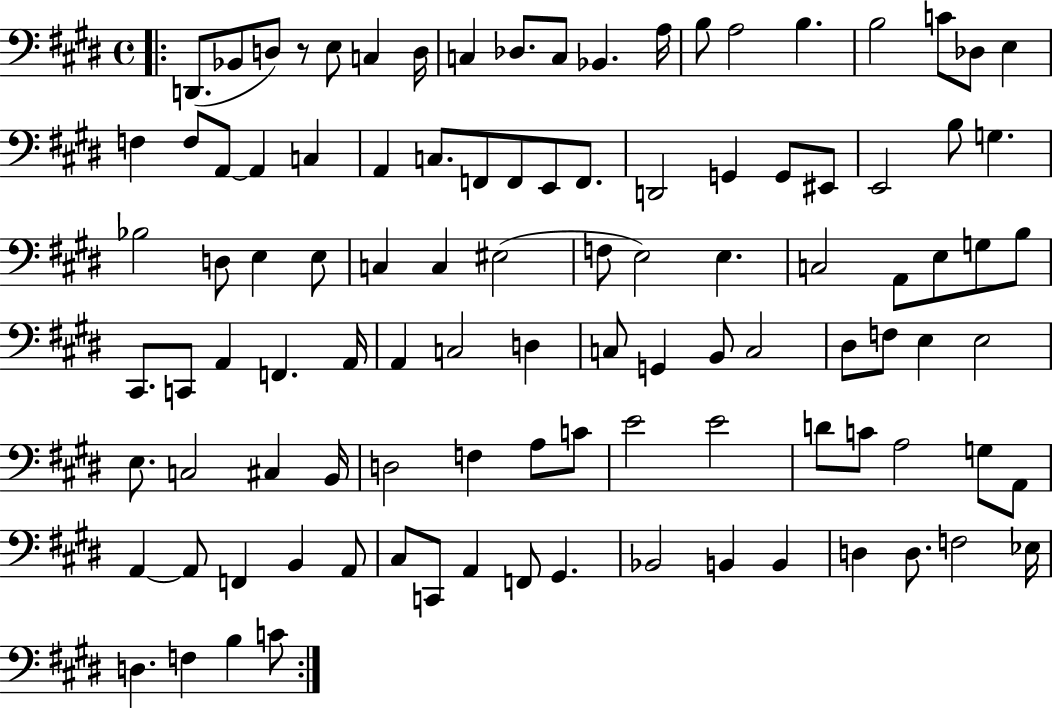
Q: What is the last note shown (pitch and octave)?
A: C4